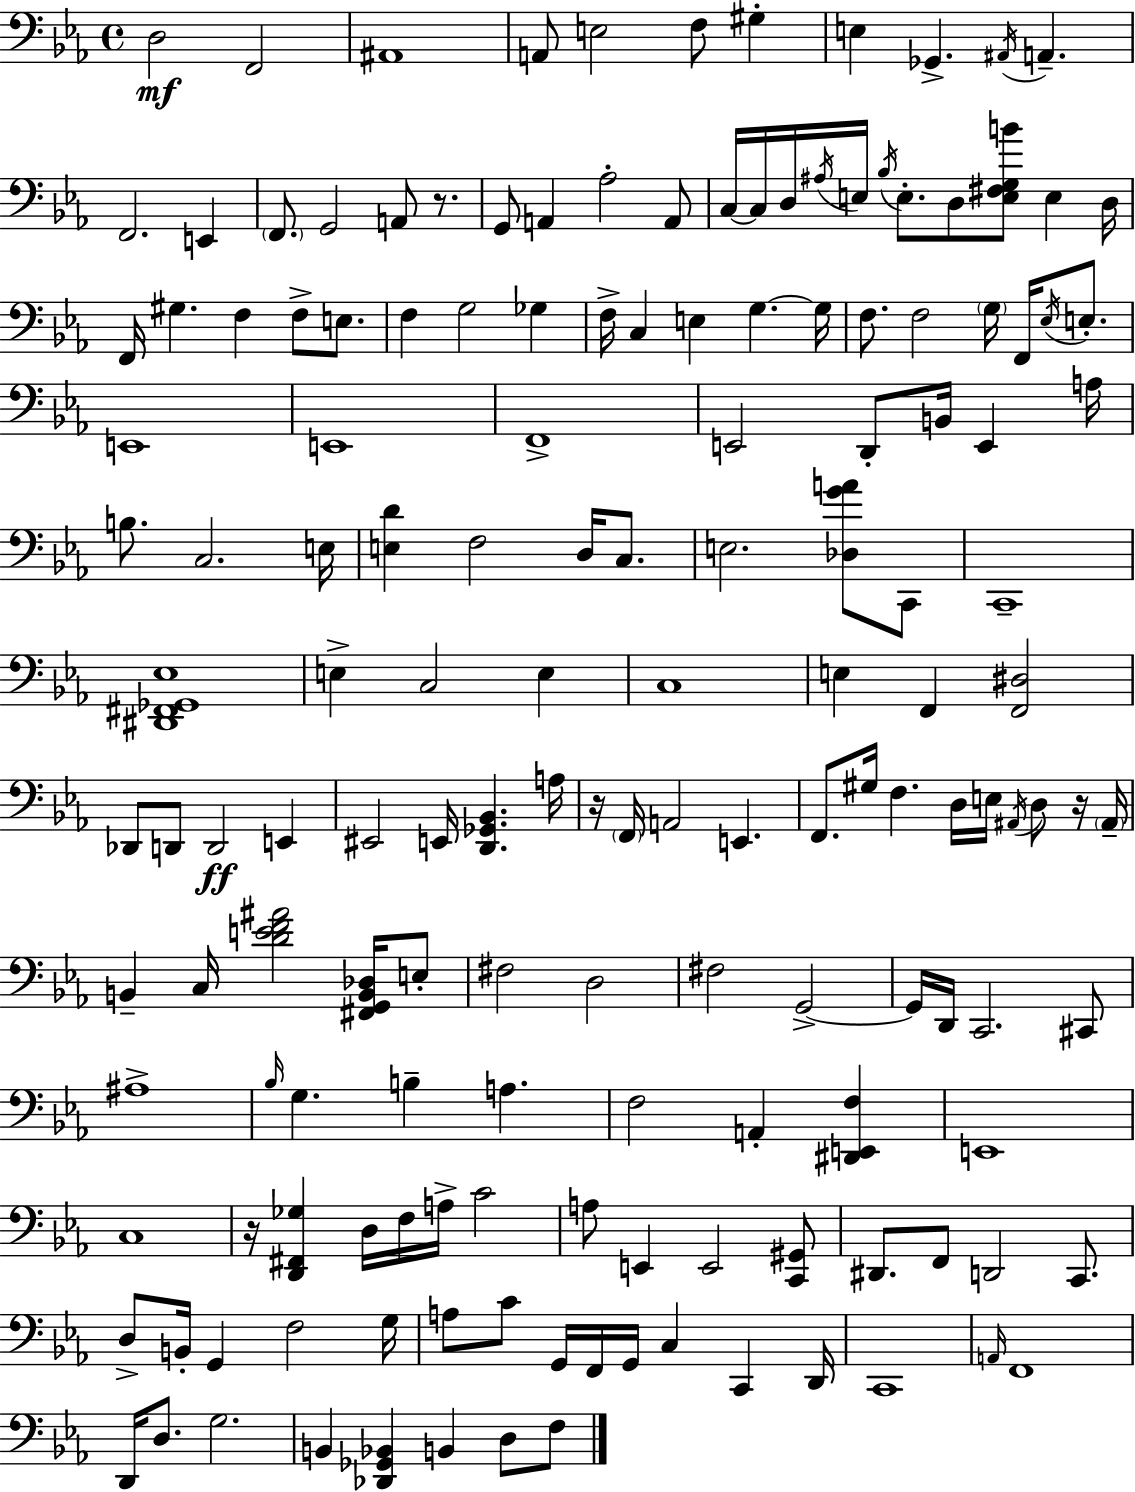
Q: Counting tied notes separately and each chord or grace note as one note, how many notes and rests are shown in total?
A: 160